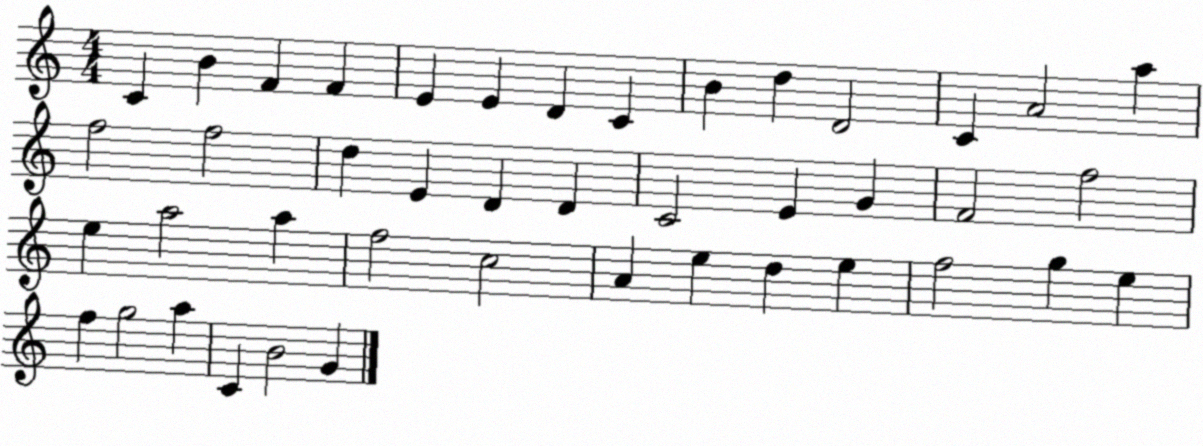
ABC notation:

X:1
T:
M:4/4
L:1/8
K:C
C2 B2 F2 F2 | E2 E2 D2 C2 | B2 d2 D4 | C2 A4 a2 |
f4 f4 | d2 E2 D2 D2 | C4 E2 G2 | F4 f4 |
e2 a4 a2 | f4 c4 | A2 e2 d2 e2 | f4 g2 e2 |
f2 g4 a2 | C2 B4 G2 |]